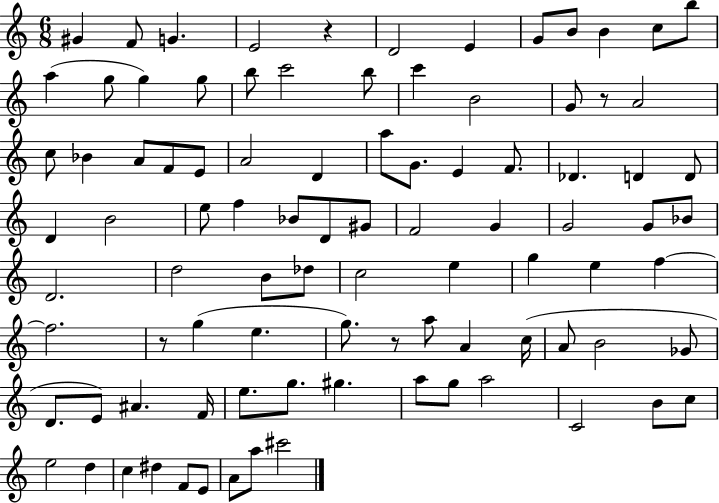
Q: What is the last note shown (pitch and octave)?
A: C#6